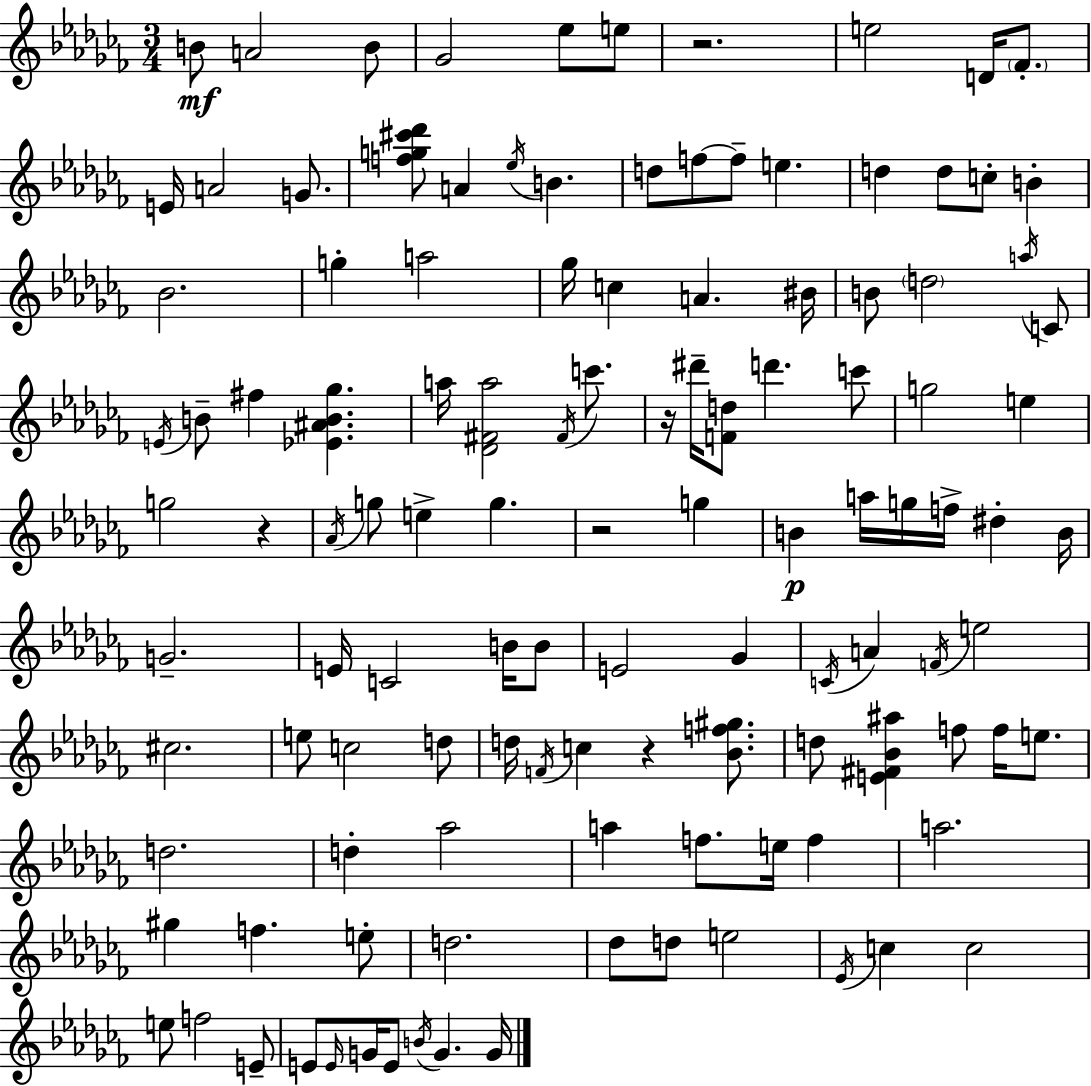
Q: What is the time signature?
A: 3/4